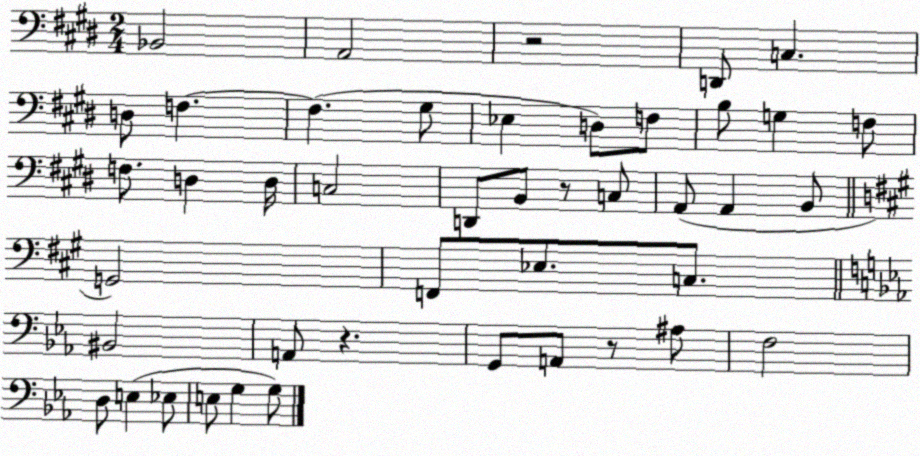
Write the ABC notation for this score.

X:1
T:
M:2/4
L:1/8
K:E clef=bass
_B,,4 | A,,4 | z4 | =D,, =C,3 |
=D, =F,3- | (=F,3 G, | _E,2 =D,) =F, | B, =G,2 =F, |
=F,3/2 =D,2 =D,/2 | =C,4 | =D,, B,, z =C, | (A,, A,,2 B,, ||
K:A clef=bass
=G,,4) | =F,, _E,3/2 =C,3/2 ||
K:Cm clef=bass
^B,,4 | =A,, z3 | G,, =A,, z ^A, | F,4 |
D, (=E,2 _E, | =E, G,2 G,) |]